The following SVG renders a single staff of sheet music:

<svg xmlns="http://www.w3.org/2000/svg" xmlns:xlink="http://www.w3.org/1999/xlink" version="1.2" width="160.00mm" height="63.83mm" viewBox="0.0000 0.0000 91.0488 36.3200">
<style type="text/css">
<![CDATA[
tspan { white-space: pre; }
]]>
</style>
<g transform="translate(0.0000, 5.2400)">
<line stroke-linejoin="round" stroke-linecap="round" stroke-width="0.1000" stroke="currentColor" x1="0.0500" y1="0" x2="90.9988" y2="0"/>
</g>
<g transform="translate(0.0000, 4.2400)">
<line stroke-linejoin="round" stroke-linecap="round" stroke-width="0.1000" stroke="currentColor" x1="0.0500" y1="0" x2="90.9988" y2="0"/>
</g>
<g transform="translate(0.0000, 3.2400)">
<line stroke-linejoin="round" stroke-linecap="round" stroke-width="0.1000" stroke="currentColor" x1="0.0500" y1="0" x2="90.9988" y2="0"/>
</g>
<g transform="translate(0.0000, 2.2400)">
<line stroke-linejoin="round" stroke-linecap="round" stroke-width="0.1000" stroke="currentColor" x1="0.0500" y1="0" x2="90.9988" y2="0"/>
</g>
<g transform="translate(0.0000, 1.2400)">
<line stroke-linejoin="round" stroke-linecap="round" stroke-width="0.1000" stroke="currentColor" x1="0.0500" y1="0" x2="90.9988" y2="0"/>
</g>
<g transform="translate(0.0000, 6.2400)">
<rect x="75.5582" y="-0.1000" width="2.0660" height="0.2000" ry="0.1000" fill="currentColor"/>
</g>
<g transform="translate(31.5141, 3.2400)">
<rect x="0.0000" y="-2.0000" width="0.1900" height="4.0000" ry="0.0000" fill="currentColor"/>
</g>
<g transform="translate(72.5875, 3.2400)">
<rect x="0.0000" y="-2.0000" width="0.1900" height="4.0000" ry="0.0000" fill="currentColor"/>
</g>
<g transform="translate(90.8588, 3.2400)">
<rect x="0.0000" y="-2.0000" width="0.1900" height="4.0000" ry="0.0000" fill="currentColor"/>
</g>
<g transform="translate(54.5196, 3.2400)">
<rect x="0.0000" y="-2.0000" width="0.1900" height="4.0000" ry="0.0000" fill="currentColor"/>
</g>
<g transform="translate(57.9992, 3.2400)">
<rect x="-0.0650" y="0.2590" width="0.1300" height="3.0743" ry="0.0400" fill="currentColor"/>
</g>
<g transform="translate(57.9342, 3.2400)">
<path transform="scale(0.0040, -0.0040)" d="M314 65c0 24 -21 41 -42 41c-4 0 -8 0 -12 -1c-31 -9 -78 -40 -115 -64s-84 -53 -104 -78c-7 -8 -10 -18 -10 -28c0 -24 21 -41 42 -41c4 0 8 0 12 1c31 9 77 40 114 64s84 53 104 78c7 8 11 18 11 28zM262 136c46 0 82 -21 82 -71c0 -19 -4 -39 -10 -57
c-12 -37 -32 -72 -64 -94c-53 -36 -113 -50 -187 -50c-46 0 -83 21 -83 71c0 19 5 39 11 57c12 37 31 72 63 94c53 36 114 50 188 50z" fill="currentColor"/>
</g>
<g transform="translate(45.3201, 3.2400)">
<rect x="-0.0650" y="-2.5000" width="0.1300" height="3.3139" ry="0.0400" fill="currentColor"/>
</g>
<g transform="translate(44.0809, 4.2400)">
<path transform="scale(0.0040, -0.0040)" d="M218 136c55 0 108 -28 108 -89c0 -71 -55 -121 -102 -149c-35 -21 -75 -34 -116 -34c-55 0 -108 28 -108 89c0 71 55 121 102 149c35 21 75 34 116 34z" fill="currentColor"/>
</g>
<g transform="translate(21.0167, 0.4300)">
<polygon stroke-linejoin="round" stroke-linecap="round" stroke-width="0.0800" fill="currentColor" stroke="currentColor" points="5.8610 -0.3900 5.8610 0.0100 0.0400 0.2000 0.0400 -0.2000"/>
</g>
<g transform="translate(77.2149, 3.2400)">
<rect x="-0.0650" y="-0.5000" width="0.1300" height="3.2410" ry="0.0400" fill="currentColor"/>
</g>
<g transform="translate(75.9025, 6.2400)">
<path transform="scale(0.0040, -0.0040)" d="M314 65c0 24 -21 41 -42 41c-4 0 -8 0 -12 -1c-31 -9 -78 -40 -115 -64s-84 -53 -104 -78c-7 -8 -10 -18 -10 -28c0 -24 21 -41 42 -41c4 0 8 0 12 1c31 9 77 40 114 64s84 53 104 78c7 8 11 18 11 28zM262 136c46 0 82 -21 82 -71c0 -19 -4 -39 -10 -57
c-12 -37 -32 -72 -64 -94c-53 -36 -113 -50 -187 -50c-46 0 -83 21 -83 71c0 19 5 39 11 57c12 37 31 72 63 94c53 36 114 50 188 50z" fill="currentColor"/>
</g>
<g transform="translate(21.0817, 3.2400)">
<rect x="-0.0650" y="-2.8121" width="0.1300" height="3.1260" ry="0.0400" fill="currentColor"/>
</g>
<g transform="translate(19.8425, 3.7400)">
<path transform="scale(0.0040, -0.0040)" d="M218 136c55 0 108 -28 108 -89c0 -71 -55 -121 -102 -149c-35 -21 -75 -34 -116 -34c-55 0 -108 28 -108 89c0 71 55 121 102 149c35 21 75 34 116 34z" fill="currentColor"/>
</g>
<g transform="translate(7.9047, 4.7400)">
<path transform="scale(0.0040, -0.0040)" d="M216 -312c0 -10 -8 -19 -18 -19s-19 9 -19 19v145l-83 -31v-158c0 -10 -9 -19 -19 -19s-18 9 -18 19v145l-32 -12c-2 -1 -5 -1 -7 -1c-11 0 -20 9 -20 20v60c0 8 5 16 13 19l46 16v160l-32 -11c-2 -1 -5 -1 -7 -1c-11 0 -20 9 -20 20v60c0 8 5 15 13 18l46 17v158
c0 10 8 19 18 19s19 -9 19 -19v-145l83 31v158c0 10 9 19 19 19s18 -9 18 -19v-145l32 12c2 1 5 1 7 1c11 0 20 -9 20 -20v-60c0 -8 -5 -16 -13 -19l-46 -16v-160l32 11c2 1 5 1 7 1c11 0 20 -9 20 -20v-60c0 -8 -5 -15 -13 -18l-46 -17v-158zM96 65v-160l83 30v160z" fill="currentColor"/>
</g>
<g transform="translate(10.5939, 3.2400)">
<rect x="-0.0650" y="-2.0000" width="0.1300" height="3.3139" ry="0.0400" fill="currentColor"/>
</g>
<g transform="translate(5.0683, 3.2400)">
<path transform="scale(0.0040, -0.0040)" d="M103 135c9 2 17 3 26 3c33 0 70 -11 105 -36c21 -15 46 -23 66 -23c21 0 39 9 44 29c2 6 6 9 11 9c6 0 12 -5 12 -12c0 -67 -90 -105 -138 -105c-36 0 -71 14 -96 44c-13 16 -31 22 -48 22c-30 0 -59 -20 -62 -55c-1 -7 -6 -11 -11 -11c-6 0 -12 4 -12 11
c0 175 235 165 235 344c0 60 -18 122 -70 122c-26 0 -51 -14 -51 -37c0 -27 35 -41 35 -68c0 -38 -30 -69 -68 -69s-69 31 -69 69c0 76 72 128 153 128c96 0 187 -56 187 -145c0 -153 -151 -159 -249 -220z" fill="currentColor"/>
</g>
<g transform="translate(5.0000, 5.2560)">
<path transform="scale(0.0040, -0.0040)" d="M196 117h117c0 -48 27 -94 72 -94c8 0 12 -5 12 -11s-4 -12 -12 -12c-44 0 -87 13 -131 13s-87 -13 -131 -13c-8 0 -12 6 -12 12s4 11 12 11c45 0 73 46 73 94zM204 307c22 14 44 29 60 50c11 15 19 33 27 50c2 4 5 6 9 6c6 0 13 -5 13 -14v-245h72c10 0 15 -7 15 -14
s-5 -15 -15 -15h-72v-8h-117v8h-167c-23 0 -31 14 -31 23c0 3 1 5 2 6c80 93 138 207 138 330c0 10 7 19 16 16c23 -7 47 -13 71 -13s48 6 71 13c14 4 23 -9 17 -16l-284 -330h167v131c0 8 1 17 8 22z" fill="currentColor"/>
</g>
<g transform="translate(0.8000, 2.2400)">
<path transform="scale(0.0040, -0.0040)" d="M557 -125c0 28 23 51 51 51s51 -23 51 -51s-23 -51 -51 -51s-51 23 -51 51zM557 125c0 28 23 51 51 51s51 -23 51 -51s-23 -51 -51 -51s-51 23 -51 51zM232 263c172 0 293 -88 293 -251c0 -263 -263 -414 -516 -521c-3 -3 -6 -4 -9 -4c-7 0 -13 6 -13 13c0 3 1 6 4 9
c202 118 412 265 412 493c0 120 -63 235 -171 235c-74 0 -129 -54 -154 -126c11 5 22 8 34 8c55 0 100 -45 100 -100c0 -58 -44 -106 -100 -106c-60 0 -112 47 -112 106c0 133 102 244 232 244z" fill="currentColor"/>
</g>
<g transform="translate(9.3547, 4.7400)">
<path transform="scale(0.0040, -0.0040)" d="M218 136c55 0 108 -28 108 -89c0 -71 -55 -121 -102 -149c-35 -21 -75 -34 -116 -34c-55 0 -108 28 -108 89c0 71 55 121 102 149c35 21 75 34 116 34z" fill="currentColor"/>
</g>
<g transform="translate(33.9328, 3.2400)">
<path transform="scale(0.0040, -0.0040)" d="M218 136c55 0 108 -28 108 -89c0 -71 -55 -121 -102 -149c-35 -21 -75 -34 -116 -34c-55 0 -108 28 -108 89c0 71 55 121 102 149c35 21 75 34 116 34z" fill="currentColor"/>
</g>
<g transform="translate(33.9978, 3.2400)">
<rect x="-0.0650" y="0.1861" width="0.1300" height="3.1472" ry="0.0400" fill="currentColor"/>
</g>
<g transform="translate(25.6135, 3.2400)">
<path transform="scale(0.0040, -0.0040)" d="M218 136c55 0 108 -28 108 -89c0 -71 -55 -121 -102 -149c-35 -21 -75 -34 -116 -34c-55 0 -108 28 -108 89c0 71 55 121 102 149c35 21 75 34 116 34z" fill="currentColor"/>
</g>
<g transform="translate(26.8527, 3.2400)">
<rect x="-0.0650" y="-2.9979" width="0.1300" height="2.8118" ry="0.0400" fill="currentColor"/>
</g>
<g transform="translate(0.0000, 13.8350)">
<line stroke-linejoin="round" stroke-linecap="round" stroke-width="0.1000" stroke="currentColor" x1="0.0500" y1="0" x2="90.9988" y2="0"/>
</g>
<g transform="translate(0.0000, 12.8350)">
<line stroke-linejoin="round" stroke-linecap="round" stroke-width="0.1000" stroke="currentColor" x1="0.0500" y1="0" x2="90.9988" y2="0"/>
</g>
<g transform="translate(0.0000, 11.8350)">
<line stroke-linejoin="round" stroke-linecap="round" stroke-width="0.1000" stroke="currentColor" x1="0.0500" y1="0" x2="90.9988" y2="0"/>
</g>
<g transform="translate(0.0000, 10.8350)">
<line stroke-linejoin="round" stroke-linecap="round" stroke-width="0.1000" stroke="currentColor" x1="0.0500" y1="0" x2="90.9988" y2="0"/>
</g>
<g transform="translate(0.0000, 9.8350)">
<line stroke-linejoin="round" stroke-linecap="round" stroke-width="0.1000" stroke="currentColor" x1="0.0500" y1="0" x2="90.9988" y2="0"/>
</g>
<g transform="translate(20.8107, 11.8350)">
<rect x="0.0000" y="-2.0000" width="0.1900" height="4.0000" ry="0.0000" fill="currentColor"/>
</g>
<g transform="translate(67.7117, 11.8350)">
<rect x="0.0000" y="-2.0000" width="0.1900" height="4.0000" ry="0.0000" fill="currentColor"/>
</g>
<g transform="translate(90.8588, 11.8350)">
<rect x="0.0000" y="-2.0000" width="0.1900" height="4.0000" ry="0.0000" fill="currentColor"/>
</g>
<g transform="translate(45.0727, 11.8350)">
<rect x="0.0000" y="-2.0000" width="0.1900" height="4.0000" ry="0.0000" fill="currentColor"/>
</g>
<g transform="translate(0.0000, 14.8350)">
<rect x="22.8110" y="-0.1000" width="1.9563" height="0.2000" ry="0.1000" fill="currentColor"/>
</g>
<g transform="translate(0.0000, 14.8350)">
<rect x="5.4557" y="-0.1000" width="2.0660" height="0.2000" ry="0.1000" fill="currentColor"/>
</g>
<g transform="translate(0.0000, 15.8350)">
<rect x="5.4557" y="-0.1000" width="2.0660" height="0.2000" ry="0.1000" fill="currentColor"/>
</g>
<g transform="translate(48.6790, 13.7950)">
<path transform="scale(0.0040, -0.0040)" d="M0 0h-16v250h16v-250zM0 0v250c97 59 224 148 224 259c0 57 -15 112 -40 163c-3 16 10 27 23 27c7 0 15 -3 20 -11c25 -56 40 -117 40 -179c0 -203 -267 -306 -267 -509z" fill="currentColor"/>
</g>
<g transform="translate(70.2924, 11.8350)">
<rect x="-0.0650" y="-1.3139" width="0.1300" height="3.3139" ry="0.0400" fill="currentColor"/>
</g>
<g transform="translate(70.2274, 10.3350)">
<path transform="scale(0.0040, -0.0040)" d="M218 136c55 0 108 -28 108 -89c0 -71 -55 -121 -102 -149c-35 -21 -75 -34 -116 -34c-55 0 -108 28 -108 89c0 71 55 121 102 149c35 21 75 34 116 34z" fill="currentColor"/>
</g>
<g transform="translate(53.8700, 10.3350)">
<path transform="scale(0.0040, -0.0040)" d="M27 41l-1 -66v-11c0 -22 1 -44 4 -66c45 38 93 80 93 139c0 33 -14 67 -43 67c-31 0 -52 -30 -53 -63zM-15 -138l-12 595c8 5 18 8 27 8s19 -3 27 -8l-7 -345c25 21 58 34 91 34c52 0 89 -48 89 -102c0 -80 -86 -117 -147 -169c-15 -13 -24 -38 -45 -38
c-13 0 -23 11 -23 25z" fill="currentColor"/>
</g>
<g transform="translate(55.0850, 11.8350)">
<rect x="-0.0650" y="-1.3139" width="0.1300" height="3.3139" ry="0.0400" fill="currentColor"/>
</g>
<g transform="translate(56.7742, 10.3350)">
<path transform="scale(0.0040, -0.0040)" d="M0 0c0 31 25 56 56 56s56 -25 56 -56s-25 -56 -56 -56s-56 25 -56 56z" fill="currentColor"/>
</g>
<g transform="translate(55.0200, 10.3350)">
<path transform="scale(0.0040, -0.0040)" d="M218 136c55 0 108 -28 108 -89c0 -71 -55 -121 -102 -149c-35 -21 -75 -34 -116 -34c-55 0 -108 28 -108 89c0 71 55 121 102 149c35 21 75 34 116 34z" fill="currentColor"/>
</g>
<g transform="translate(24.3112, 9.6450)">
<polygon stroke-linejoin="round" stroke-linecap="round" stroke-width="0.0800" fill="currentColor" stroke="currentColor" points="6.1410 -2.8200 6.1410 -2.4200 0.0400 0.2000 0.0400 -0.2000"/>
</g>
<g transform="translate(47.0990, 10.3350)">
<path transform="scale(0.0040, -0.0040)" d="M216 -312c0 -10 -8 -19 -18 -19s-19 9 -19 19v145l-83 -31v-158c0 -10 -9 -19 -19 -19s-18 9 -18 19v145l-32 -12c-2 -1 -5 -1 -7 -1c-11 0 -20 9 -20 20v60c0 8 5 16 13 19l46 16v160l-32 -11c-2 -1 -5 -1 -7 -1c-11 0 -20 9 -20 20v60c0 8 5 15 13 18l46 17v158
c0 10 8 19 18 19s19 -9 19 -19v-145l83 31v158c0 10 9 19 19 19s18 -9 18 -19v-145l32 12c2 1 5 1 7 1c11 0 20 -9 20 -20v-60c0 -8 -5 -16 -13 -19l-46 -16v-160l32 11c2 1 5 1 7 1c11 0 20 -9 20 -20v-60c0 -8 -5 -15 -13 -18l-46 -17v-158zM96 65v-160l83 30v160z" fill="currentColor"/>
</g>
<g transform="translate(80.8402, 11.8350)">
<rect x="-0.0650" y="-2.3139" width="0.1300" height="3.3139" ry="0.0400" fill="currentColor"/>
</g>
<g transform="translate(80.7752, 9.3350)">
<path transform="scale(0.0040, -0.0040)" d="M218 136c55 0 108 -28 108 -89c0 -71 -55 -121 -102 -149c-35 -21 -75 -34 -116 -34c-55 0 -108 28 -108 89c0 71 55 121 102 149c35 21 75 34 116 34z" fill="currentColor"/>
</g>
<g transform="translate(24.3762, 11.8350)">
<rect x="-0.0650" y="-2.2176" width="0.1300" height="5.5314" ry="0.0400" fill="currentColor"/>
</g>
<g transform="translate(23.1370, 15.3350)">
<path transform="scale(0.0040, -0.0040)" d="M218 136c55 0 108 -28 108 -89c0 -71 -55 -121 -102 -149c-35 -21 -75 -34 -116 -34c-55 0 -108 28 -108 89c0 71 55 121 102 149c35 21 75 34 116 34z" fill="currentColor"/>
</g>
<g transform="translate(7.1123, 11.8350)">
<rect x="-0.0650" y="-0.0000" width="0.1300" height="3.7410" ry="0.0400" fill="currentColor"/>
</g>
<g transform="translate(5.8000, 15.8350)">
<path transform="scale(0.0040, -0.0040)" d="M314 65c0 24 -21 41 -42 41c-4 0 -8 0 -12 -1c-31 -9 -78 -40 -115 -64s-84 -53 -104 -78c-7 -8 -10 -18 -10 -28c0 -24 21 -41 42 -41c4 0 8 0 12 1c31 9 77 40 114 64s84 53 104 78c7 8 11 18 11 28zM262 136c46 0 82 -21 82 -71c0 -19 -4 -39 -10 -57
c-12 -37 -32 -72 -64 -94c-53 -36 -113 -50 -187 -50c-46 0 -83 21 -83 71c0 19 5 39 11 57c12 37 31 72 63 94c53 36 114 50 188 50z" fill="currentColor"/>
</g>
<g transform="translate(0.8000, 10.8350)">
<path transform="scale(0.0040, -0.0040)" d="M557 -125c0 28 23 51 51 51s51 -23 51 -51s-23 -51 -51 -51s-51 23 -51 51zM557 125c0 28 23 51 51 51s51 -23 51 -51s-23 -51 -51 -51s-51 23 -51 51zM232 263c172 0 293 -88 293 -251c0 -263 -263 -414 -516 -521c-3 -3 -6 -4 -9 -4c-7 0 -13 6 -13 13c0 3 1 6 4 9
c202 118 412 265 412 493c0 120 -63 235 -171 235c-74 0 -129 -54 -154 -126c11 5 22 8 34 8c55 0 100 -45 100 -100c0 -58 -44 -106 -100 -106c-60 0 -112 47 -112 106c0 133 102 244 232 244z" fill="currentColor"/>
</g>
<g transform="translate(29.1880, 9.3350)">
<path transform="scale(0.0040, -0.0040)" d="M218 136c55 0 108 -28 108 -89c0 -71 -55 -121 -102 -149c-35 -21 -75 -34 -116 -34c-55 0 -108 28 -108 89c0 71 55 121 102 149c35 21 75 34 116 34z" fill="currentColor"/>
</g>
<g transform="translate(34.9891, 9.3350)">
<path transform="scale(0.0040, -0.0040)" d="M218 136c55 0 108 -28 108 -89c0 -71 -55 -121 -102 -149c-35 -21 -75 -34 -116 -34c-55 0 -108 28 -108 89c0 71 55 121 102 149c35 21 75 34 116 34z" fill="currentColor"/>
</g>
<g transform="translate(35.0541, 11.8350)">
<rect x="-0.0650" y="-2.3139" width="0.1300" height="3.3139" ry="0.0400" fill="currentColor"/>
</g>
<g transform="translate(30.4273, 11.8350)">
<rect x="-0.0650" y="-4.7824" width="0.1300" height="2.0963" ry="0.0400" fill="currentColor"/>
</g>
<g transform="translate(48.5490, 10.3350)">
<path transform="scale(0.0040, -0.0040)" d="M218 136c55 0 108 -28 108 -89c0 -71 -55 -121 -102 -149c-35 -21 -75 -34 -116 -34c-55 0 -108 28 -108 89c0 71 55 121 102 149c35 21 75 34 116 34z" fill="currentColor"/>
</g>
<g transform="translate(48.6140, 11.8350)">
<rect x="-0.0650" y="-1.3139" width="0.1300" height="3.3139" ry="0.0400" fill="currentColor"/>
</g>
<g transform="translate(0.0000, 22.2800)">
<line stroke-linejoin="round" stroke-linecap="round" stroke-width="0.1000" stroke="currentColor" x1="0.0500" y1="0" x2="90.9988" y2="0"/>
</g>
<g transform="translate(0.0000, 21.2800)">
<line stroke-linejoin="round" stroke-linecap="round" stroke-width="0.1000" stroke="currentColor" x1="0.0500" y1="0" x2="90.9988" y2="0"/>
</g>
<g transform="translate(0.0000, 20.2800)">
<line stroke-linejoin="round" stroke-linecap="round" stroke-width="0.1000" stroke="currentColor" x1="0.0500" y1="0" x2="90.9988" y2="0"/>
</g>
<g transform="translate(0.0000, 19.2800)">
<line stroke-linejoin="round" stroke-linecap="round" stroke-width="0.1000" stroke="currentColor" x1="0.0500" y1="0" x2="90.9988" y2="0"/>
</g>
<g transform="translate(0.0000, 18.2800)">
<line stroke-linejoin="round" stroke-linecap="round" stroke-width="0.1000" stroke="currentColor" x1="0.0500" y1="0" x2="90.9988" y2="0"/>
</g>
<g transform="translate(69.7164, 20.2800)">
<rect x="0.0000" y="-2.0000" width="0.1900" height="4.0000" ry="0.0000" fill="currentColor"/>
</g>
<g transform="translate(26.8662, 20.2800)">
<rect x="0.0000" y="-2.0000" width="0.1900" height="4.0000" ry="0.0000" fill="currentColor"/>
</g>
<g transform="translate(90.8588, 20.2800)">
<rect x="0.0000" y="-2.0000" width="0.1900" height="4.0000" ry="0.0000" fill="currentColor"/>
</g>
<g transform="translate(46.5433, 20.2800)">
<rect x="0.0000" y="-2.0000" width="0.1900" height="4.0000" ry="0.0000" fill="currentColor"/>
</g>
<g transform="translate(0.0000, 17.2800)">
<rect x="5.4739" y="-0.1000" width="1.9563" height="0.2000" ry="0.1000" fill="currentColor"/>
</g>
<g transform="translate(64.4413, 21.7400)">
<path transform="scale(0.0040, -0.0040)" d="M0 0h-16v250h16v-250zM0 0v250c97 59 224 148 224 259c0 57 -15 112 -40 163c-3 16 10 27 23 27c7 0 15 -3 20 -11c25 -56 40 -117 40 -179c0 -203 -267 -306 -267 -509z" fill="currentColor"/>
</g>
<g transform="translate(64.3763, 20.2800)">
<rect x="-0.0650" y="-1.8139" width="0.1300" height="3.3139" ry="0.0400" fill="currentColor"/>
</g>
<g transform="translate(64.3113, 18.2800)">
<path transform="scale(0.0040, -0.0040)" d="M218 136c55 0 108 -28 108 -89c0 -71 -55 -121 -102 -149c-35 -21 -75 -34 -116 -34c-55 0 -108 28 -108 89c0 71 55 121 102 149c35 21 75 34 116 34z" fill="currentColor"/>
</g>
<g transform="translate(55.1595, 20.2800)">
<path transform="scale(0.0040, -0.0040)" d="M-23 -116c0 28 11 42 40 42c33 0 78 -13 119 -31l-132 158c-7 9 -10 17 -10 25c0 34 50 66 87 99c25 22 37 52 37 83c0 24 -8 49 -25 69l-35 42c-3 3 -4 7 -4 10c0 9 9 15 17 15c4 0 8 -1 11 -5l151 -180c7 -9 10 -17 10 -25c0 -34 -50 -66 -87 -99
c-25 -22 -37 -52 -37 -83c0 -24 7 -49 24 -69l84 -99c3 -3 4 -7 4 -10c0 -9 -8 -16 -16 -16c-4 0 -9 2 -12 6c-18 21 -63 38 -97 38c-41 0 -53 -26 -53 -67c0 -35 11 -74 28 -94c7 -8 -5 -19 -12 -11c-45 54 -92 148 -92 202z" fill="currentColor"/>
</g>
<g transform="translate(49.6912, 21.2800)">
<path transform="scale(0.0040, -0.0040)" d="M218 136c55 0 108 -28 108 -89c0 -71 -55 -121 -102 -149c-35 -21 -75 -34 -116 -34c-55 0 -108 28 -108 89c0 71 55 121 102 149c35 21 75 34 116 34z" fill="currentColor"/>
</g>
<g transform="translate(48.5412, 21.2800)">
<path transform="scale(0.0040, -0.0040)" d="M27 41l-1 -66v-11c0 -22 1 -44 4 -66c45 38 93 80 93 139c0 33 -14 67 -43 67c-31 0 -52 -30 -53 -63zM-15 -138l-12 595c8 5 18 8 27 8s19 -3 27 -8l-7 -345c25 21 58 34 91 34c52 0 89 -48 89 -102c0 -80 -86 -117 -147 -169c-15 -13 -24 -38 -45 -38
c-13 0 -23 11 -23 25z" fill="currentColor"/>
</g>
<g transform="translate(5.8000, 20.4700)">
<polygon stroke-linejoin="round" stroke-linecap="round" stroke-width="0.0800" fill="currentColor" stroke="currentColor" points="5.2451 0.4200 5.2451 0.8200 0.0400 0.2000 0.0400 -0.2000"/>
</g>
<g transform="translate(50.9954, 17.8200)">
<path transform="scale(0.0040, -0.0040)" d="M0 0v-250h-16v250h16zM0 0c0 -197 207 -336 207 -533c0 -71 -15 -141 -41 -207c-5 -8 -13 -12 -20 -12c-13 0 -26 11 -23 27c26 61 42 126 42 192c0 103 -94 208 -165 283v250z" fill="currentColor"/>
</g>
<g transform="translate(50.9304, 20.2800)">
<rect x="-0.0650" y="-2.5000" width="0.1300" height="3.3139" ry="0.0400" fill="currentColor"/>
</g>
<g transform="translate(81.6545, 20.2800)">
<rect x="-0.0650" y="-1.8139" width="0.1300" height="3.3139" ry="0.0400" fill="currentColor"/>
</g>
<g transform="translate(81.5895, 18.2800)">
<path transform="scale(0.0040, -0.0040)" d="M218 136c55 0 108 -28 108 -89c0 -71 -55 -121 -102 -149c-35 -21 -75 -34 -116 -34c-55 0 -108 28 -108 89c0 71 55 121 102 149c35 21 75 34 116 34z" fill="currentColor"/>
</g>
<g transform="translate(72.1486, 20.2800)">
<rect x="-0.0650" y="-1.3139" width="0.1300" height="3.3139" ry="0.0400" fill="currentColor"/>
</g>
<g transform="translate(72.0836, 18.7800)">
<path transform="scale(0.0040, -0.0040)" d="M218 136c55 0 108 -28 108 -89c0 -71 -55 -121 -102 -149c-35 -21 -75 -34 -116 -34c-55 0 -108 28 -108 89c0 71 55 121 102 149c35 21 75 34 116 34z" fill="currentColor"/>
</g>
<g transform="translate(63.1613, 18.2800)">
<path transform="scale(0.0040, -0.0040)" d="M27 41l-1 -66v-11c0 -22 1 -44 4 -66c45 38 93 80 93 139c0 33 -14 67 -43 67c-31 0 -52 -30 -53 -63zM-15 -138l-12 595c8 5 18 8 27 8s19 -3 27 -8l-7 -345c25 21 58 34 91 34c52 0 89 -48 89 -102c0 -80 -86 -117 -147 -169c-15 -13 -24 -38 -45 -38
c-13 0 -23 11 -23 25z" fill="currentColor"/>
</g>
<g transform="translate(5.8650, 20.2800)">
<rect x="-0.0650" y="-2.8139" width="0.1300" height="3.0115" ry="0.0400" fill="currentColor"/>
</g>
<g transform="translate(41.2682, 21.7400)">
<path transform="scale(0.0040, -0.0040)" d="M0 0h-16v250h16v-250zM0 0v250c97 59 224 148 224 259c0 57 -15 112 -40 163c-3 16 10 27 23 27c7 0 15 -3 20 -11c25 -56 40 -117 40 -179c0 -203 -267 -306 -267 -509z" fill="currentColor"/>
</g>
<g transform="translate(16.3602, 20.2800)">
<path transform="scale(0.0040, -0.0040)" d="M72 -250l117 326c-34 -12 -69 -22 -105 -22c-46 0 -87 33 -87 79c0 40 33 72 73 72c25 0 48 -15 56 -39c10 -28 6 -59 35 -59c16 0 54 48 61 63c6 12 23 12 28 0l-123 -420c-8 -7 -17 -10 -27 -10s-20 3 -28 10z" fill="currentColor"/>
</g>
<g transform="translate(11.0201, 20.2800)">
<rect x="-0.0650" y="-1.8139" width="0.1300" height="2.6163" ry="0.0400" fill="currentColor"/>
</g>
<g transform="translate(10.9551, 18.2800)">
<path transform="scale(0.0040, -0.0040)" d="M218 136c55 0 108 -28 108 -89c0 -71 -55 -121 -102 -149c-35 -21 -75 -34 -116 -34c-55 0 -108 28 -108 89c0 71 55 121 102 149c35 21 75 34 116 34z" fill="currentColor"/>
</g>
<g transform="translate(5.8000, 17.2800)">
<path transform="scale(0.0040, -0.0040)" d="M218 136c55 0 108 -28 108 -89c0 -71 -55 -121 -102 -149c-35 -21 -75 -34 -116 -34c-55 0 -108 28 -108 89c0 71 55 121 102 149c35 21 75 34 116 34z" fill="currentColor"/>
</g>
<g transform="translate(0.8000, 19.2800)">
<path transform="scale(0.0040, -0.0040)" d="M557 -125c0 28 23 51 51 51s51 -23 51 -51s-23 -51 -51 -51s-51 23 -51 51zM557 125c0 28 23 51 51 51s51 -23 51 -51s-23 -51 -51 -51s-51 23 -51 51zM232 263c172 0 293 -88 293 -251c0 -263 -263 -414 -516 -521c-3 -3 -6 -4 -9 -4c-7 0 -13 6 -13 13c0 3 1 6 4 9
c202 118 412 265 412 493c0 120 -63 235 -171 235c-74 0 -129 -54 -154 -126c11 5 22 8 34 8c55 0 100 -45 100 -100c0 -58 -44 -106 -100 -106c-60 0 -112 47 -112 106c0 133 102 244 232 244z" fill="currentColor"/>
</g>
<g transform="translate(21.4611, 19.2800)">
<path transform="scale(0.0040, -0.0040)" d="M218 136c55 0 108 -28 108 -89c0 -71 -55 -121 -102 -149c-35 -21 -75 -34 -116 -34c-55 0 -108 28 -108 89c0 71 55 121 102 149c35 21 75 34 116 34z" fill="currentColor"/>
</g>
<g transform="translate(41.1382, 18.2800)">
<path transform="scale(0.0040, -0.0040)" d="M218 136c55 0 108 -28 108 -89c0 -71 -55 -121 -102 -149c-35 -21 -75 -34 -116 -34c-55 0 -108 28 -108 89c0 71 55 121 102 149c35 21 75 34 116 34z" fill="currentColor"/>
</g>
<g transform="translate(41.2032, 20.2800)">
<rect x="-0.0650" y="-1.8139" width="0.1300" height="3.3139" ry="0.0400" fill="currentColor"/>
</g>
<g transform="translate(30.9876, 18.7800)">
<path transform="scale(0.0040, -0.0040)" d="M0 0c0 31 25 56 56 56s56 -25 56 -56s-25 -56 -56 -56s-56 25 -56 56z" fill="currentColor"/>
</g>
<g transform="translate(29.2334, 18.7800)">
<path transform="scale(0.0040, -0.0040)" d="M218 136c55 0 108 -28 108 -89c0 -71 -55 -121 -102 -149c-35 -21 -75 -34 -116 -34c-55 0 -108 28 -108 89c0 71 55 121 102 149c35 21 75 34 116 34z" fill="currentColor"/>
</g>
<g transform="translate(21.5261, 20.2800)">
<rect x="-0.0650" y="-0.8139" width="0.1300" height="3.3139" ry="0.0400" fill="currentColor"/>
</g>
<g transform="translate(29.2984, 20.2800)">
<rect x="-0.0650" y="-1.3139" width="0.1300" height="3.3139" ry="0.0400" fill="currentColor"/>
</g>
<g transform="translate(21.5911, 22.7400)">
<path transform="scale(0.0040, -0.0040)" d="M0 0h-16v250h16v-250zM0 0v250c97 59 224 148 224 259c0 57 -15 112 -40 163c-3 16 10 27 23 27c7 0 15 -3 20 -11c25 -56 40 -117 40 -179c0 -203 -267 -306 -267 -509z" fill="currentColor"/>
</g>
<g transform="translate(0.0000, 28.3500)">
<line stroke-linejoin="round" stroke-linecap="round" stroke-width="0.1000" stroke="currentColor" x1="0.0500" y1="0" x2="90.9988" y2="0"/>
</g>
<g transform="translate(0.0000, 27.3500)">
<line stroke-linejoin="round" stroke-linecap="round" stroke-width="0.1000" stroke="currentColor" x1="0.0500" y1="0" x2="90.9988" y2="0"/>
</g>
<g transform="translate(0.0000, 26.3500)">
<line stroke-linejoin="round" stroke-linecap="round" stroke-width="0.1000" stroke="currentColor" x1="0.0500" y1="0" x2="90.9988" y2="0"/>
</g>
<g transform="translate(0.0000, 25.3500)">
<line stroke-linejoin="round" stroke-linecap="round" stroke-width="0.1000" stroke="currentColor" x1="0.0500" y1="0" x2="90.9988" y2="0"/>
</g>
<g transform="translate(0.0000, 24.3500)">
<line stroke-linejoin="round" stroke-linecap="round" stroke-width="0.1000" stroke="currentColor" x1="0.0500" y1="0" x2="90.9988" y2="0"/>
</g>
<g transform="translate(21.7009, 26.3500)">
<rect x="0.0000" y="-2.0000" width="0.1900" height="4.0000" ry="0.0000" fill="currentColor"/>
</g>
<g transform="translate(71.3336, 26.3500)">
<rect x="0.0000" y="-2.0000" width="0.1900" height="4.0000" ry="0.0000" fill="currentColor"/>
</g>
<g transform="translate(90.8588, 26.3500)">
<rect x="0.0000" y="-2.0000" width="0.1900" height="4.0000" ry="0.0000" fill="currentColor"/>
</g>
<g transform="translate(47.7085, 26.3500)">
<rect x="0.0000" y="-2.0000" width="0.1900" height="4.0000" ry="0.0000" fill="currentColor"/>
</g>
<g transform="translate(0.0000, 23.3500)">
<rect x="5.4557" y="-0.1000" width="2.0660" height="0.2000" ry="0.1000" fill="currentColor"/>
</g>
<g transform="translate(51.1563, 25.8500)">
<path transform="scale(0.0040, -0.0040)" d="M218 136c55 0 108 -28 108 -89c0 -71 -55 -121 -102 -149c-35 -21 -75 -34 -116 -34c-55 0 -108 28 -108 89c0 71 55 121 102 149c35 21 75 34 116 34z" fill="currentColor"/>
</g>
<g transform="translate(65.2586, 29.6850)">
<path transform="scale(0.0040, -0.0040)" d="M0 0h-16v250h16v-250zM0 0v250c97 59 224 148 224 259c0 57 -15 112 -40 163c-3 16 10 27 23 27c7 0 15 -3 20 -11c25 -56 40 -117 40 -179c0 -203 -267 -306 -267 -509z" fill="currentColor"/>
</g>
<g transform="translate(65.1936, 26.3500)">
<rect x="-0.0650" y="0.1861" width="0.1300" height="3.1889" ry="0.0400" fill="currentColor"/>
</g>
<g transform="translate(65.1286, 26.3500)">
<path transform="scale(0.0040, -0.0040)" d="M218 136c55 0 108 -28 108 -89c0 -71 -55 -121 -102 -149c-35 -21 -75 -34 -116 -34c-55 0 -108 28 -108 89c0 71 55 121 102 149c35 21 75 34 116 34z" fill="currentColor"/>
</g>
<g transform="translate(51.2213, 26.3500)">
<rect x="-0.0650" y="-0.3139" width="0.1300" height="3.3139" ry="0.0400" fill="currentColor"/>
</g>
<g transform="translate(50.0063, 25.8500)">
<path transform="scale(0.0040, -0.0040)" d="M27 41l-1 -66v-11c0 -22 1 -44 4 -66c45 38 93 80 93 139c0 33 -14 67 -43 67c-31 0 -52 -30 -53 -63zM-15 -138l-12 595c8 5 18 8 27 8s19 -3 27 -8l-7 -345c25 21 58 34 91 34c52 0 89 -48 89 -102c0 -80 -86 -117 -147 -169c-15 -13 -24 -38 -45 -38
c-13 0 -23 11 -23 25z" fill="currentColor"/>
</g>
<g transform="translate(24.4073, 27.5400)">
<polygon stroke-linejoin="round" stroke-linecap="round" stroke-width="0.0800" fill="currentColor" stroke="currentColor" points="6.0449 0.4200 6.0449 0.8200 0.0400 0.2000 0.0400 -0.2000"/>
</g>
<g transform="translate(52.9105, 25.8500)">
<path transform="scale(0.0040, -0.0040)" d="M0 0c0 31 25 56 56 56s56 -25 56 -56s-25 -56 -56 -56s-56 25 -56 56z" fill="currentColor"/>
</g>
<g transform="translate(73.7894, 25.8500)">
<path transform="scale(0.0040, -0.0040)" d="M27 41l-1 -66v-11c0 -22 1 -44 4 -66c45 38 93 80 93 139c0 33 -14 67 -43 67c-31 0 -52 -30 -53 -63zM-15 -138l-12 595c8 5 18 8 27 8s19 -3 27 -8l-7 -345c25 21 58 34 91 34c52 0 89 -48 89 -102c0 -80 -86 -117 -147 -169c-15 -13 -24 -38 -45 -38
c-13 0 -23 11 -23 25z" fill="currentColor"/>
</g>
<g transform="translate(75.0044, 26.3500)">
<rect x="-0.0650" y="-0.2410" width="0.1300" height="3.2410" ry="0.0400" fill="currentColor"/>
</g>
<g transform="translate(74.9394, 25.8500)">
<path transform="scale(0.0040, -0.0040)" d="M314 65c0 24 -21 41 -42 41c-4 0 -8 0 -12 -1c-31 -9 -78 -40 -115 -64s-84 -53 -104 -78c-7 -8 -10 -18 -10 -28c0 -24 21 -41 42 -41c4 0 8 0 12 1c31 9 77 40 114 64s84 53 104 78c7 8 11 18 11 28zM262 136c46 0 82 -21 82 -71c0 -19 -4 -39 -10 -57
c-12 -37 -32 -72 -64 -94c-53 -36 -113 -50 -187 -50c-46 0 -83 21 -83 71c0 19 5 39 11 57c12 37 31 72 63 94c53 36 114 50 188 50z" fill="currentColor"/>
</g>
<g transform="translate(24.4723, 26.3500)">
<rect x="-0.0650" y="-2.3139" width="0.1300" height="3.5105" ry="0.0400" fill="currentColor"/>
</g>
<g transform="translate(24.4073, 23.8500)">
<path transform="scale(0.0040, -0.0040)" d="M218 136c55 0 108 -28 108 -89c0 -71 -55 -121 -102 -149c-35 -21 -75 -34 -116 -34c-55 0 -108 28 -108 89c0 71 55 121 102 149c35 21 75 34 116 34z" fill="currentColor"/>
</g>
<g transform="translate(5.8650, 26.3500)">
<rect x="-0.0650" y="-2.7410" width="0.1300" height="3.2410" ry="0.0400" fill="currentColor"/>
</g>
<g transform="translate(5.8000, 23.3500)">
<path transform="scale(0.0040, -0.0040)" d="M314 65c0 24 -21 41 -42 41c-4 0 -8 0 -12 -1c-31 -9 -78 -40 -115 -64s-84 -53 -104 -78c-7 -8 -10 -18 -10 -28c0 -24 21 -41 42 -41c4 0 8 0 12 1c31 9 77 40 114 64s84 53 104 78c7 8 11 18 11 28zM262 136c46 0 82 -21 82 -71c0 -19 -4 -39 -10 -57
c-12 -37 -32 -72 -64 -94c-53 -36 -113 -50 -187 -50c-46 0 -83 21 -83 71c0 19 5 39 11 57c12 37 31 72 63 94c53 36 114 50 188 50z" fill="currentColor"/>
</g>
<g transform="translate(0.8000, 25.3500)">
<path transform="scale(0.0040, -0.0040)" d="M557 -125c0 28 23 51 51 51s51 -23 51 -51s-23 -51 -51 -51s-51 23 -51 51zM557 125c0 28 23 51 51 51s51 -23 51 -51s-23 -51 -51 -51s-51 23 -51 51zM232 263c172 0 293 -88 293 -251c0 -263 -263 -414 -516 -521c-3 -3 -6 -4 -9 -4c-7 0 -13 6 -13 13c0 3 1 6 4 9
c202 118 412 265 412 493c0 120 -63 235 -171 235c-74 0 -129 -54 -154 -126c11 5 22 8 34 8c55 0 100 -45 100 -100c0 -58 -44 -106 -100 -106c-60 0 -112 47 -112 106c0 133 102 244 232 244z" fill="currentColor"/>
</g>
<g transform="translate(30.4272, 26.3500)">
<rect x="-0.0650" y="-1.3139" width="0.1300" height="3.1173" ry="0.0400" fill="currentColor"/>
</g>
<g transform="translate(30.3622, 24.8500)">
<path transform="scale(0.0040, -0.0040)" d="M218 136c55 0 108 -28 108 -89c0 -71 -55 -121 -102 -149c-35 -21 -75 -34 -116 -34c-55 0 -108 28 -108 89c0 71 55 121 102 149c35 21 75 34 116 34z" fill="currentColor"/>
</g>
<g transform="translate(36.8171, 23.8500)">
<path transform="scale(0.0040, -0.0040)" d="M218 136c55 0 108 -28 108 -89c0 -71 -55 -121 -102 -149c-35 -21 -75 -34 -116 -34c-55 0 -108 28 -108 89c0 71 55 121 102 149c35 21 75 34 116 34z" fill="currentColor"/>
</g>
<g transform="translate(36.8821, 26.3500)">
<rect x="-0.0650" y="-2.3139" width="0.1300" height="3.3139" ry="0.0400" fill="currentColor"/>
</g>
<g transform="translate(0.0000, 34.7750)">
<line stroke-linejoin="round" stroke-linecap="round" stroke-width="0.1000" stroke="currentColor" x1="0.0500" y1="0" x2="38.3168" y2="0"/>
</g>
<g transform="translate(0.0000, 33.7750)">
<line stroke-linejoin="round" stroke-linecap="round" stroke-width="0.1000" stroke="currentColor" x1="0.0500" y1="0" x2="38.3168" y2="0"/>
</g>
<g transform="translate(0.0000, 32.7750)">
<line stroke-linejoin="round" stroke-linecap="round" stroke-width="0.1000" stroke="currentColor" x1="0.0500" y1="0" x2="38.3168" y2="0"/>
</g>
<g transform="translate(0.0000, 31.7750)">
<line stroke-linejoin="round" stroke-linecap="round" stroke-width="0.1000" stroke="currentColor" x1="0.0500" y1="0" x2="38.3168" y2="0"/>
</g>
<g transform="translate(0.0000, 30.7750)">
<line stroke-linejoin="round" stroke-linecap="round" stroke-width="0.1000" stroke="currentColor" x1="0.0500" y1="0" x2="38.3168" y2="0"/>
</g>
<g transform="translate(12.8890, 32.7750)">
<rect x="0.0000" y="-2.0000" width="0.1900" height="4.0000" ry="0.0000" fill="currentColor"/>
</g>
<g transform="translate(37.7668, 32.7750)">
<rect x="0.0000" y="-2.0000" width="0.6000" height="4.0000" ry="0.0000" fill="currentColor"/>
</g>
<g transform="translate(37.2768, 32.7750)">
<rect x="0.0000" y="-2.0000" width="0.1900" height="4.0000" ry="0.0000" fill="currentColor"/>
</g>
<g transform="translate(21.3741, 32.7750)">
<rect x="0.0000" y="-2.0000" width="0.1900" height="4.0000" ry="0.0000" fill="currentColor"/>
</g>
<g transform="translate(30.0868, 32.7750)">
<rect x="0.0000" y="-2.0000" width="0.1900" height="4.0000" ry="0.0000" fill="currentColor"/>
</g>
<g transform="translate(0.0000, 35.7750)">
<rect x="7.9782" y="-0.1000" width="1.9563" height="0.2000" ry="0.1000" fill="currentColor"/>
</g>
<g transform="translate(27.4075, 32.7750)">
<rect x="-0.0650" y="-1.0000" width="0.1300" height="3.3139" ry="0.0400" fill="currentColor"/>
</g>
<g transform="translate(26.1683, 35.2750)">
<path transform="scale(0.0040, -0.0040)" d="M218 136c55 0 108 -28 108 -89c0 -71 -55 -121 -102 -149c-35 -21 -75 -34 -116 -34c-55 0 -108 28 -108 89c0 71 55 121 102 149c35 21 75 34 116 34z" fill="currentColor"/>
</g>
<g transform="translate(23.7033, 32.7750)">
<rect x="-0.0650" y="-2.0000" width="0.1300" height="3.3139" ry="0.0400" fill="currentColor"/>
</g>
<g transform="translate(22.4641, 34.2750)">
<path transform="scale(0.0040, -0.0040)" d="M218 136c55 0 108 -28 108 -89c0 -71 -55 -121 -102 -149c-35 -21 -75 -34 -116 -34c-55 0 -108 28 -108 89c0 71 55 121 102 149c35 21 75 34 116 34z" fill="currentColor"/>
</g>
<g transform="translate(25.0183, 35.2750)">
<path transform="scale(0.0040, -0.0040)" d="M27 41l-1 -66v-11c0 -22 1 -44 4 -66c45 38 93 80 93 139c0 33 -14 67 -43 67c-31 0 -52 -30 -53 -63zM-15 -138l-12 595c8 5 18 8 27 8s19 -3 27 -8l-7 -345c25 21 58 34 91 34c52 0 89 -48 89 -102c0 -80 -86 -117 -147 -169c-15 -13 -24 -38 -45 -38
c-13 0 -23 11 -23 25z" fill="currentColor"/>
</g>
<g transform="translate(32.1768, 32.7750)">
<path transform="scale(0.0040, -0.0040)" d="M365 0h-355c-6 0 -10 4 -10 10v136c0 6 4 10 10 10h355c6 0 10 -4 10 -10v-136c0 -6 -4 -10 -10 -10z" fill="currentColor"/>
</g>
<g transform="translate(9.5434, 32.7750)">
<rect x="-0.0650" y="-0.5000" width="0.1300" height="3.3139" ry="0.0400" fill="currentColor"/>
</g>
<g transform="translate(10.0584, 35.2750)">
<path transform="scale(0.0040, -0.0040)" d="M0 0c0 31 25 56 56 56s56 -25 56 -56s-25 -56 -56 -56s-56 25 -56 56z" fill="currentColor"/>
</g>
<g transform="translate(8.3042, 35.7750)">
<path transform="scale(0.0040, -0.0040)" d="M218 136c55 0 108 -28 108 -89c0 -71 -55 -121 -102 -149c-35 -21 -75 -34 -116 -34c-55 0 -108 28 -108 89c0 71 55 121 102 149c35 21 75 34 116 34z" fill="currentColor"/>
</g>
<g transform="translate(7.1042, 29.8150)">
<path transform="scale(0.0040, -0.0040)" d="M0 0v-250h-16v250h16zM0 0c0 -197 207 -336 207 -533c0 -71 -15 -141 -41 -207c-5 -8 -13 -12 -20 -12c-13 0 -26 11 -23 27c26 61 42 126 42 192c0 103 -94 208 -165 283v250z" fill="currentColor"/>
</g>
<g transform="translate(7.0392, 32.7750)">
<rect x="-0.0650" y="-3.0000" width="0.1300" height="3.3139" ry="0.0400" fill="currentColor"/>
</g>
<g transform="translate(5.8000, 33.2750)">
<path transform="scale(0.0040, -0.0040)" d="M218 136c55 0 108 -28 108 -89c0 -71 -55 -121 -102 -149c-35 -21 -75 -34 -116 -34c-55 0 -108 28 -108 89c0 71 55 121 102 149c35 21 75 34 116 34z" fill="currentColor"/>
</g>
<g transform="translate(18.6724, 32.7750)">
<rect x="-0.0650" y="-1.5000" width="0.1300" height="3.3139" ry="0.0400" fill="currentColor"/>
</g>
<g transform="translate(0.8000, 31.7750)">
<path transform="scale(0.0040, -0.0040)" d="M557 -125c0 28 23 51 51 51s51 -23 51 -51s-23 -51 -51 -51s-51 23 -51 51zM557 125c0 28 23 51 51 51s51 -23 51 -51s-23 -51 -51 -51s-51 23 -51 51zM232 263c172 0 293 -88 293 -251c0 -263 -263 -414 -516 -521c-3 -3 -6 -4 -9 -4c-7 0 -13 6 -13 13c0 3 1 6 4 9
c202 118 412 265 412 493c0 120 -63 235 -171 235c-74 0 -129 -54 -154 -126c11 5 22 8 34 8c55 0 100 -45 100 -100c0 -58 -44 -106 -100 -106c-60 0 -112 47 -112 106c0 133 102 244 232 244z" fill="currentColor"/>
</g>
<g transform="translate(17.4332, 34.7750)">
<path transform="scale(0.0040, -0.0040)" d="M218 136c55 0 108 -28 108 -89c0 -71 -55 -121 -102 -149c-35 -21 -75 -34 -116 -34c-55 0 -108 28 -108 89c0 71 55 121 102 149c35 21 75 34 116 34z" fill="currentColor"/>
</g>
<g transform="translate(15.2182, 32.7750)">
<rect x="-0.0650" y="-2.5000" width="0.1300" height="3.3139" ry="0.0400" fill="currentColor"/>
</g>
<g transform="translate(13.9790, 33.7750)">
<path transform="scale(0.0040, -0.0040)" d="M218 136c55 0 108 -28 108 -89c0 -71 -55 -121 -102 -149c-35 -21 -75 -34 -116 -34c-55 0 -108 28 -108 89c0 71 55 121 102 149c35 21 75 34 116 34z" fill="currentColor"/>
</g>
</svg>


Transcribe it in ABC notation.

X:1
T:
M:2/4
L:1/8
K:C clef=bass
^A,,2 C, D, | D,2 B,,2 | D,4 | E,,4 |
C,,4 | D,, B, B,2 | ^G, _G,3 | G,2 B,2 |
C A, z F, | G,3 A, | _B,, z2 _A, | G,2 A,2 |
C4 | B, G, B,2 | _E,3 D, | _E,4 |
C, E,,3 | B,,2 G,,2 | A,,2 _F,,2 | z4 |]